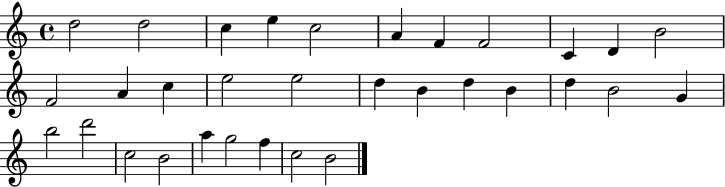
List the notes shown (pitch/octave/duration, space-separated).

D5/h D5/h C5/q E5/q C5/h A4/q F4/q F4/h C4/q D4/q B4/h F4/h A4/q C5/q E5/h E5/h D5/q B4/q D5/q B4/q D5/q B4/h G4/q B5/h D6/h C5/h B4/h A5/q G5/h F5/q C5/h B4/h